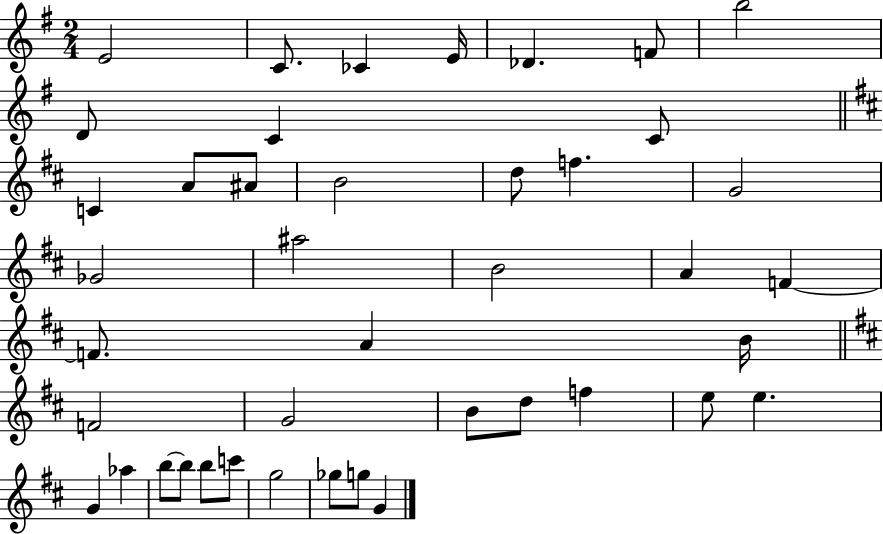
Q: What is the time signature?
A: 2/4